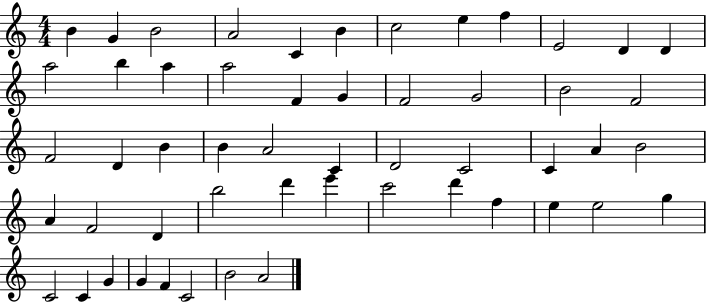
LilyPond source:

{
  \clef treble
  \numericTimeSignature
  \time 4/4
  \key c \major
  b'4 g'4 b'2 | a'2 c'4 b'4 | c''2 e''4 f''4 | e'2 d'4 d'4 | \break a''2 b''4 a''4 | a''2 f'4 g'4 | f'2 g'2 | b'2 f'2 | \break f'2 d'4 b'4 | b'4 a'2 c'4 | d'2 c'2 | c'4 a'4 b'2 | \break a'4 f'2 d'4 | b''2 d'''4 e'''4 | c'''2 d'''4 f''4 | e''4 e''2 g''4 | \break c'2 c'4 g'4 | g'4 f'4 c'2 | b'2 a'2 | \bar "|."
}